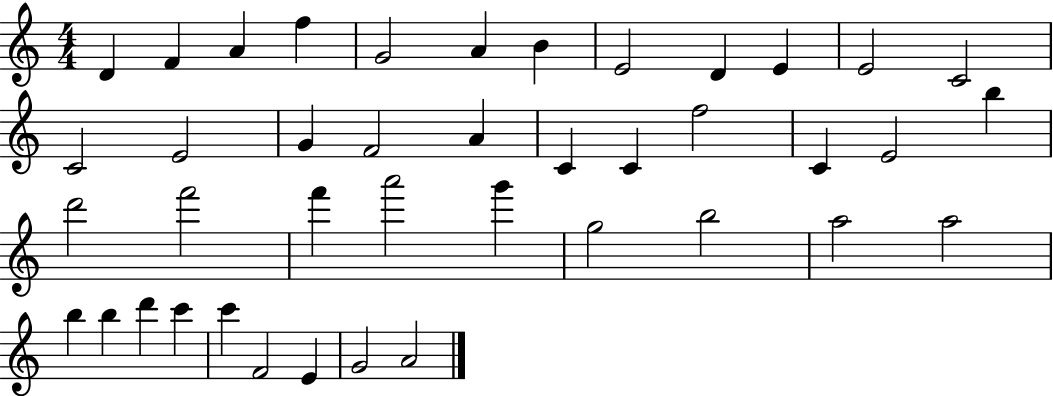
{
  \clef treble
  \numericTimeSignature
  \time 4/4
  \key c \major
  d'4 f'4 a'4 f''4 | g'2 a'4 b'4 | e'2 d'4 e'4 | e'2 c'2 | \break c'2 e'2 | g'4 f'2 a'4 | c'4 c'4 f''2 | c'4 e'2 b''4 | \break d'''2 f'''2 | f'''4 a'''2 g'''4 | g''2 b''2 | a''2 a''2 | \break b''4 b''4 d'''4 c'''4 | c'''4 f'2 e'4 | g'2 a'2 | \bar "|."
}